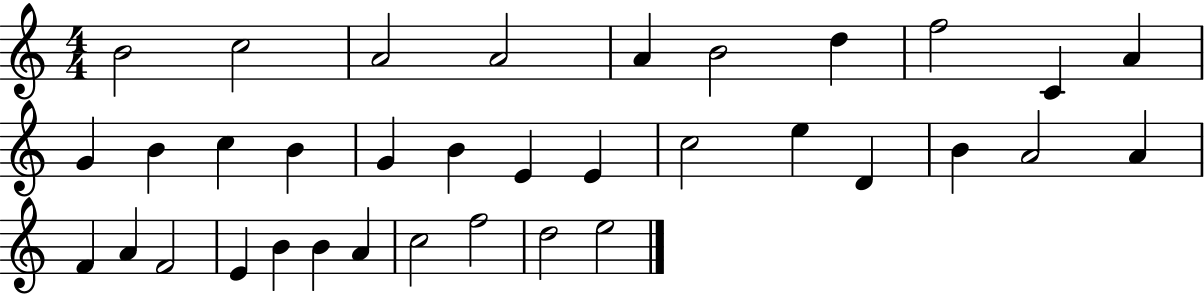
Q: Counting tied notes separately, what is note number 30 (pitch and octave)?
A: B4